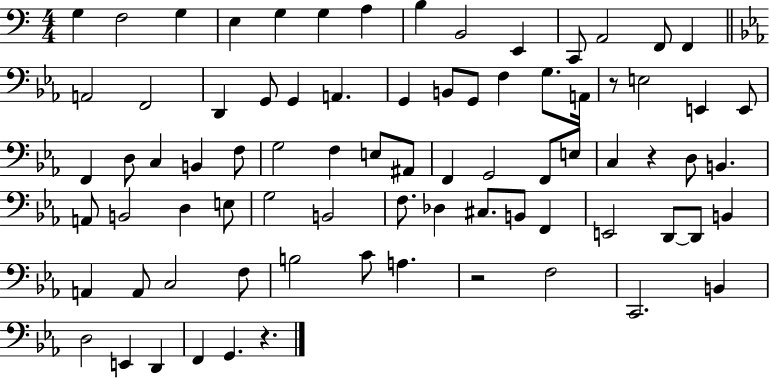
G3/q F3/h G3/q E3/q G3/q G3/q A3/q B3/q B2/h E2/q C2/e A2/h F2/e F2/q A2/h F2/h D2/q G2/e G2/q A2/q. G2/q B2/e G2/e F3/q G3/e. A2/s R/e E3/h E2/q E2/e F2/q D3/e C3/q B2/q F3/e G3/h F3/q E3/e A#2/e F2/q G2/h F2/e E3/e C3/q R/q D3/e B2/q. A2/e B2/h D3/q E3/e G3/h B2/h F3/e. Db3/q C#3/e. B2/e F2/q E2/h D2/e D2/e B2/q A2/q A2/e C3/h F3/e B3/h C4/e A3/q. R/h F3/h C2/h. B2/q D3/h E2/q D2/q F2/q G2/q. R/q.